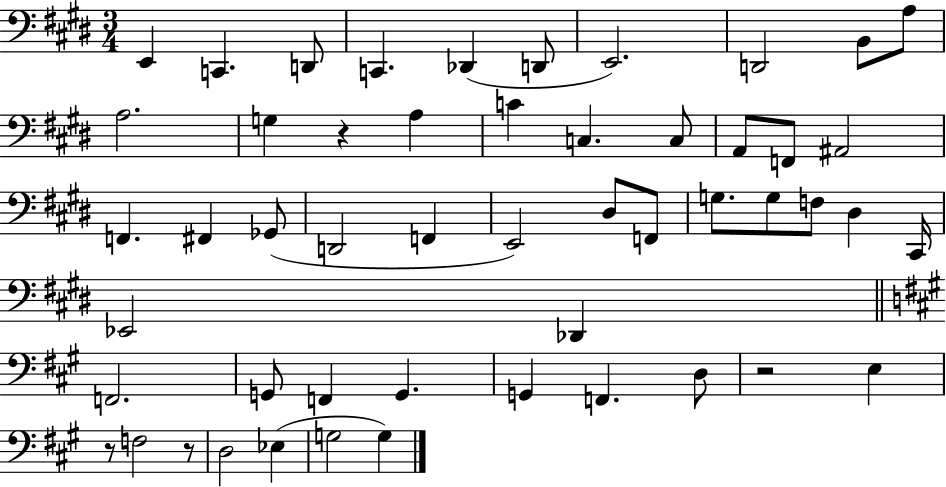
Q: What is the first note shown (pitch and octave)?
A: E2